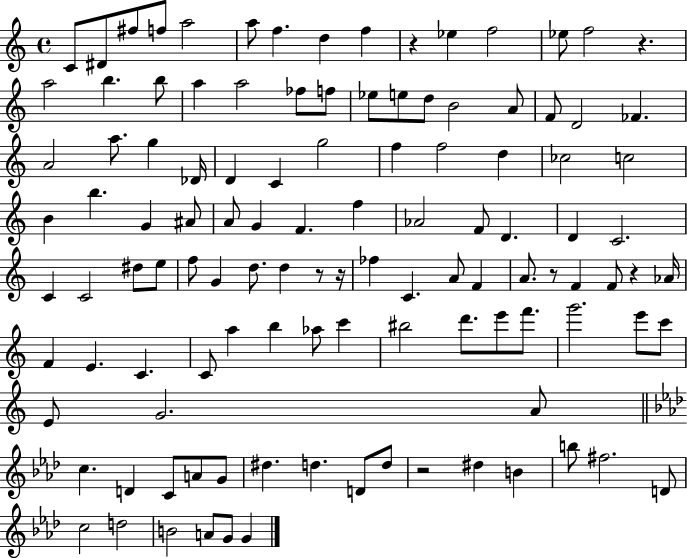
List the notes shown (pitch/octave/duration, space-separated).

C4/e D#4/e F#5/e F5/e A5/h A5/e F5/q. D5/q F5/q R/q Eb5/q F5/h Eb5/e F5/h R/q. A5/h B5/q. B5/e A5/q A5/h Fb5/e F5/e Eb5/e E5/e D5/e B4/h A4/e F4/e D4/h Fb4/q. A4/h A5/e. G5/q Db4/s D4/q C4/q G5/h F5/q F5/h D5/q Cb5/h C5/h B4/q B5/q. G4/q A#4/e A4/e G4/q F4/q. F5/q Ab4/h F4/e D4/q. D4/q C4/h. C4/q C4/h D#5/e E5/e F5/e G4/q D5/e. D5/q R/e R/s Fb5/q C4/q. A4/e F4/q A4/e. R/e F4/q F4/e R/q Ab4/s F4/q E4/q. C4/q. C4/e A5/q B5/q Ab5/e C6/q B#5/h D6/e. E6/e F6/e. G6/h. E6/e C6/e E4/e G4/h. A4/e C5/q. D4/q C4/e A4/e G4/e D#5/q. D5/q. D4/e D5/e R/h D#5/q B4/q B5/e F#5/h. D4/e C5/h D5/h B4/h A4/e G4/e G4/q